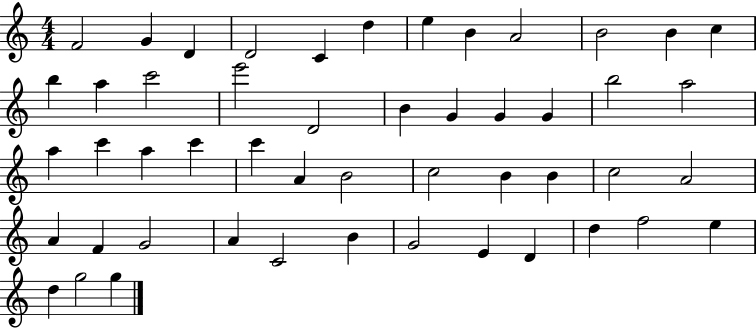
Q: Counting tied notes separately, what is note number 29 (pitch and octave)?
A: A4